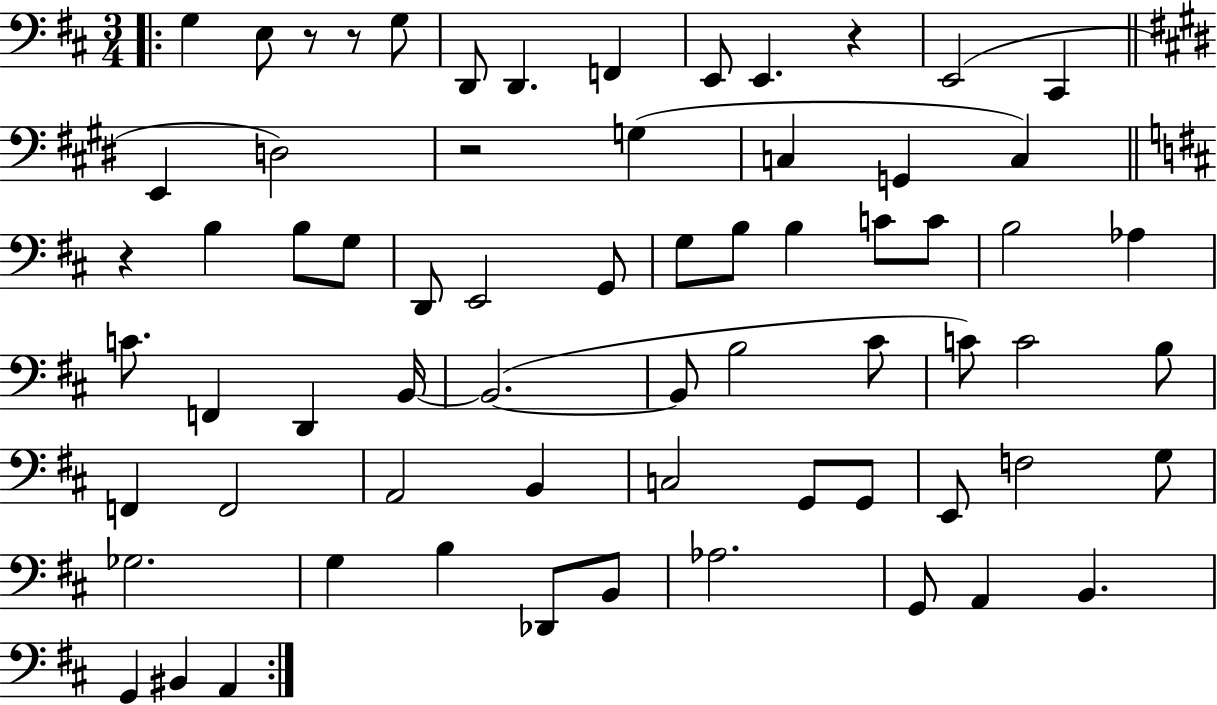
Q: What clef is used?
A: bass